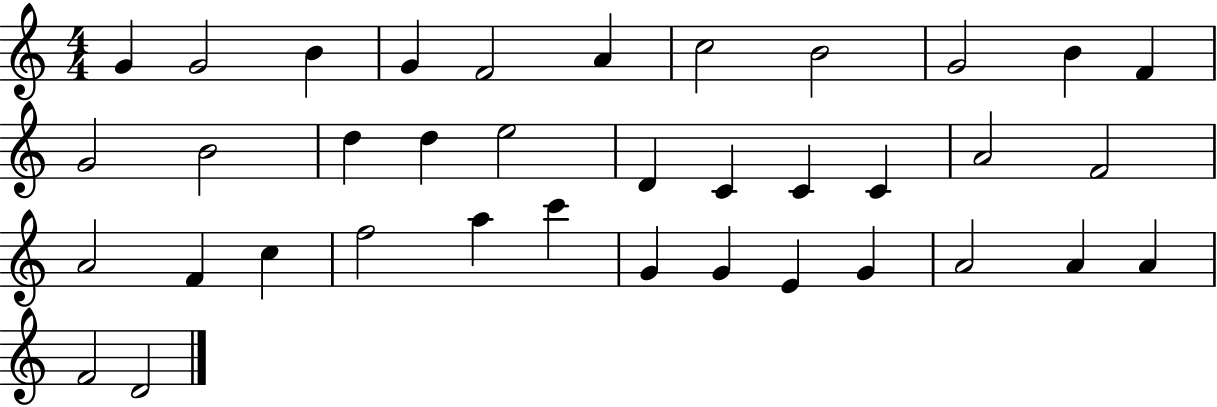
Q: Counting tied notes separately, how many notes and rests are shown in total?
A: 37